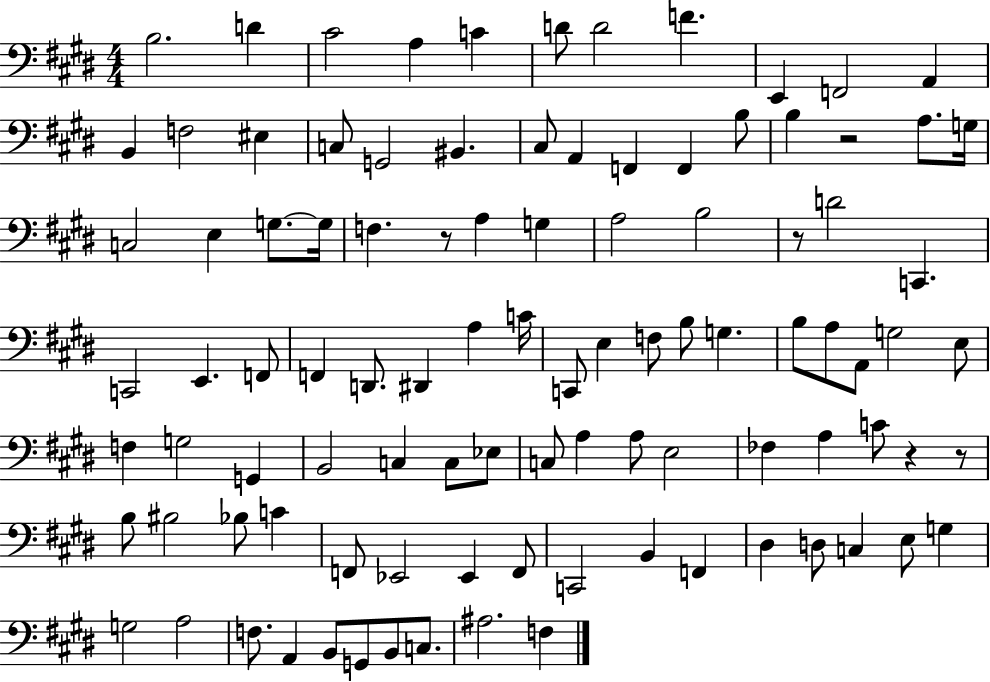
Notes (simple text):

B3/h. D4/q C#4/h A3/q C4/q D4/e D4/h F4/q. E2/q F2/h A2/q B2/q F3/h E#3/q C3/e G2/h B#2/q. C#3/e A2/q F2/q F2/q B3/e B3/q R/h A3/e. G3/s C3/h E3/q G3/e. G3/s F3/q. R/e A3/q G3/q A3/h B3/h R/e D4/h C2/q. C2/h E2/q. F2/e F2/q D2/e. D#2/q A3/q C4/s C2/e E3/q F3/e B3/e G3/q. B3/e A3/e A2/e G3/h E3/e F3/q G3/h G2/q B2/h C3/q C3/e Eb3/e C3/e A3/q A3/e E3/h Fb3/q A3/q C4/e R/q R/e B3/e B#3/h Bb3/e C4/q F2/e Eb2/h Eb2/q F2/e C2/h B2/q F2/q D#3/q D3/e C3/q E3/e G3/q G3/h A3/h F3/e. A2/q B2/e G2/e B2/e C3/e. A#3/h. F3/q